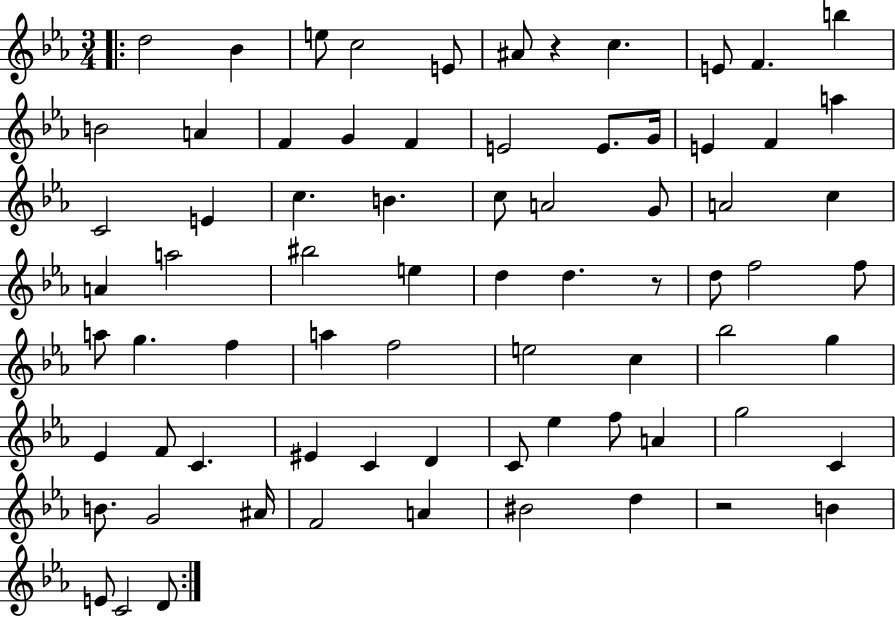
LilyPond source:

{
  \clef treble
  \numericTimeSignature
  \time 3/4
  \key ees \major
  \repeat volta 2 { \bar ".|:" d''2 bes'4 | e''8 c''2 e'8 | ais'8 r4 c''4. | e'8 f'4. b''4 | \break b'2 a'4 | f'4 g'4 f'4 | e'2 e'8. g'16 | e'4 f'4 a''4 | \break c'2 e'4 | c''4. b'4. | c''8 a'2 g'8 | a'2 c''4 | \break a'4 a''2 | bis''2 e''4 | d''4 d''4. r8 | d''8 f''2 f''8 | \break a''8 g''4. f''4 | a''4 f''2 | e''2 c''4 | bes''2 g''4 | \break ees'4 f'8 c'4. | eis'4 c'4 d'4 | c'8 ees''4 f''8 a'4 | g''2 c'4 | \break b'8. g'2 ais'16 | f'2 a'4 | bis'2 d''4 | r2 b'4 | \break e'8 c'2 d'8 | }
}